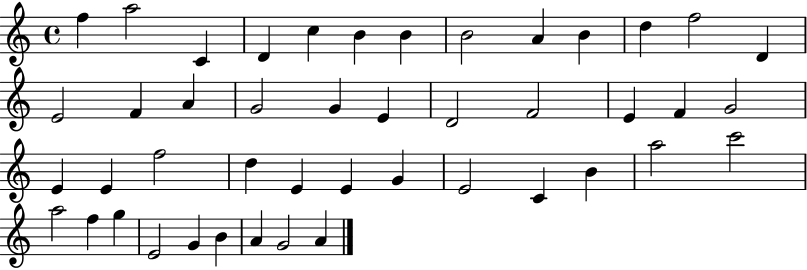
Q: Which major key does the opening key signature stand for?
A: C major